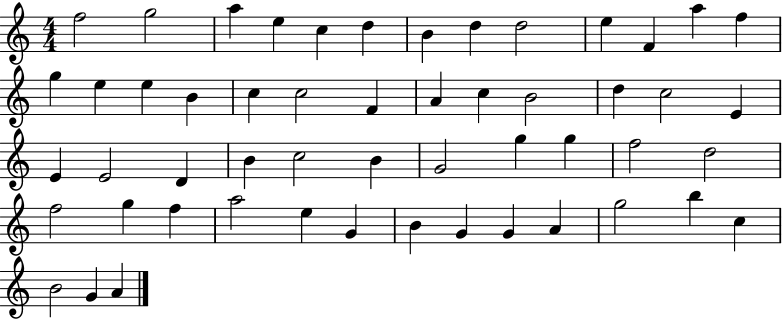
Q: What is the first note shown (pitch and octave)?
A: F5